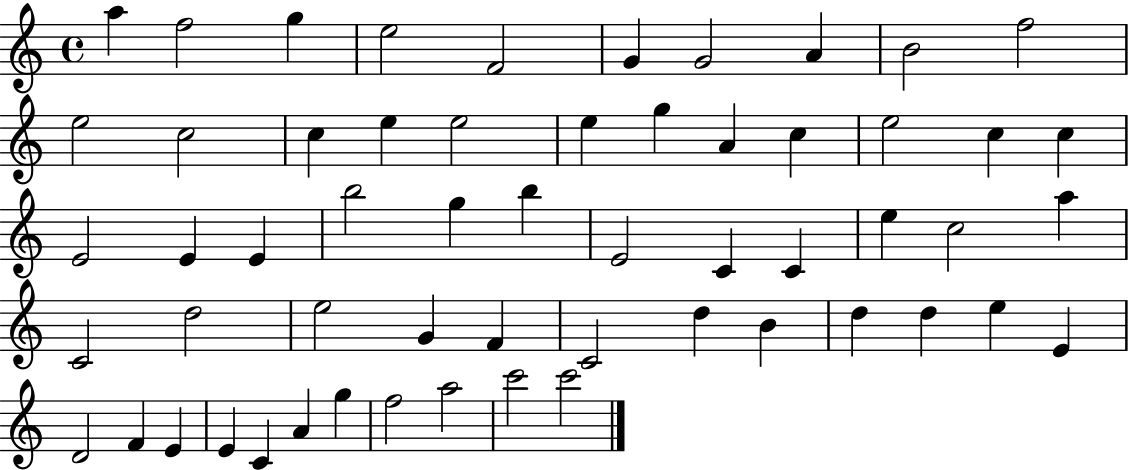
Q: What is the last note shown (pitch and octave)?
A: C6